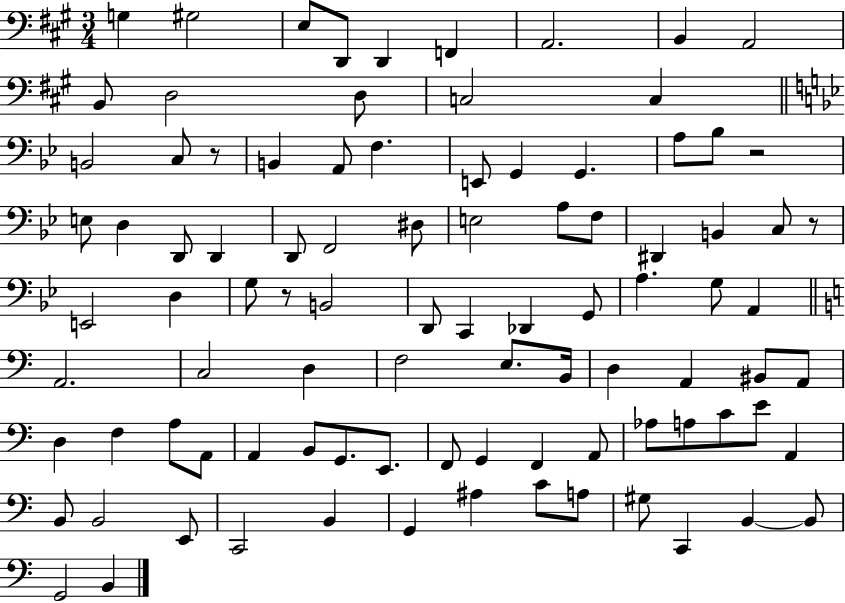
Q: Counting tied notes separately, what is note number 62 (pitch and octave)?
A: A2